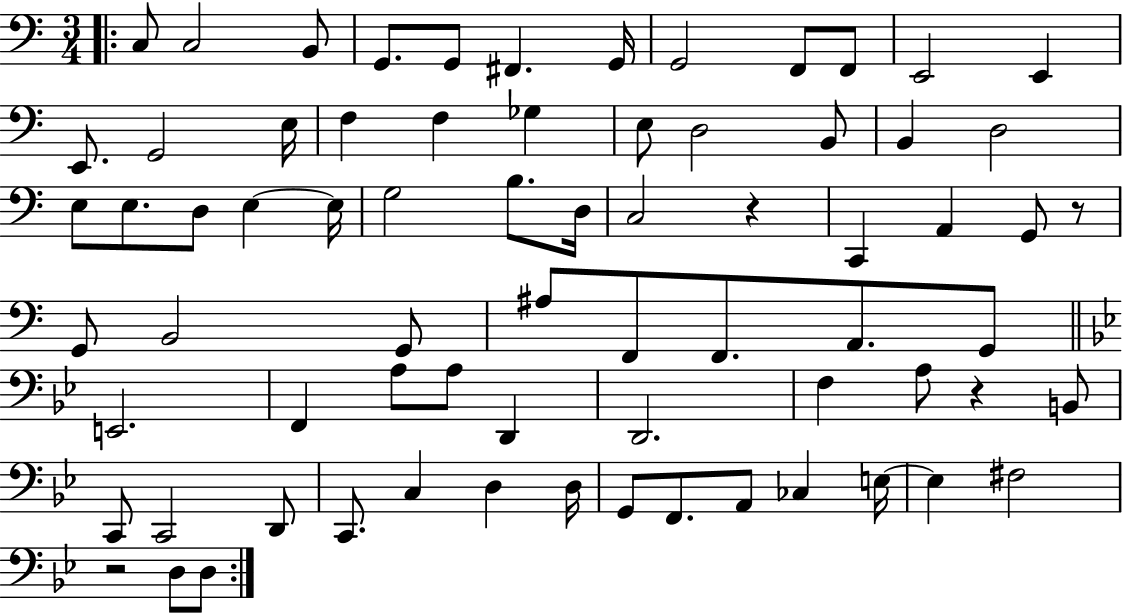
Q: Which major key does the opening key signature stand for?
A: C major